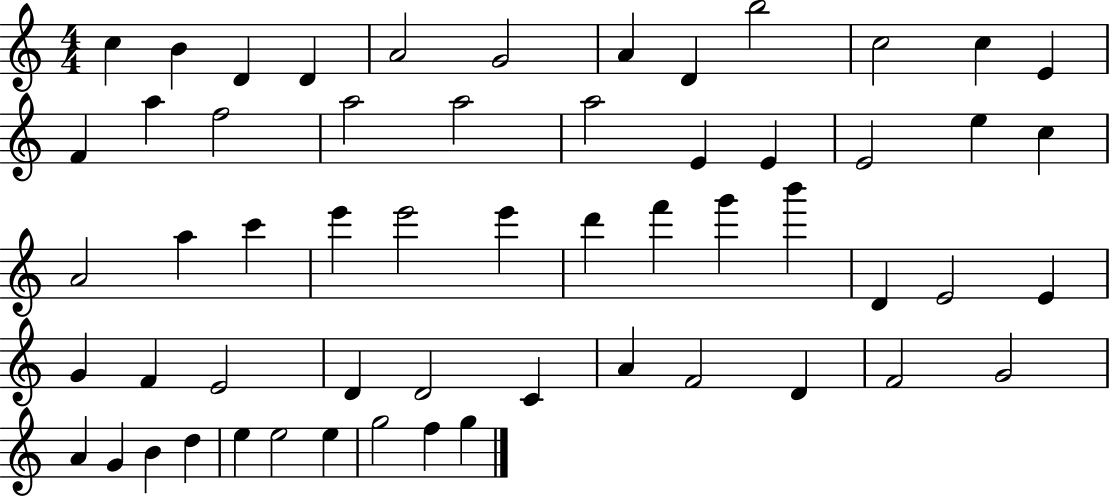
X:1
T:
M:4/4
L:1/8
K:C
c2 B2 D2 D2 | A4 G4 | A2 D2 b4 | c4 c2 E2 |
F2 a2 f4 | a4 a4 | a4 E2 E2 | E4 e2 c2 |
A4 a2 c'2 | e'2 e'4 e'2 | d'2 f'2 g'2 b'2 | D2 E4 E2 |
G2 F2 E4 | D2 D4 C2 | A2 F4 D2 | F4 G4 |
A2 G2 B2 d2 | e2 e4 e2 | g4 f2 g2 |]